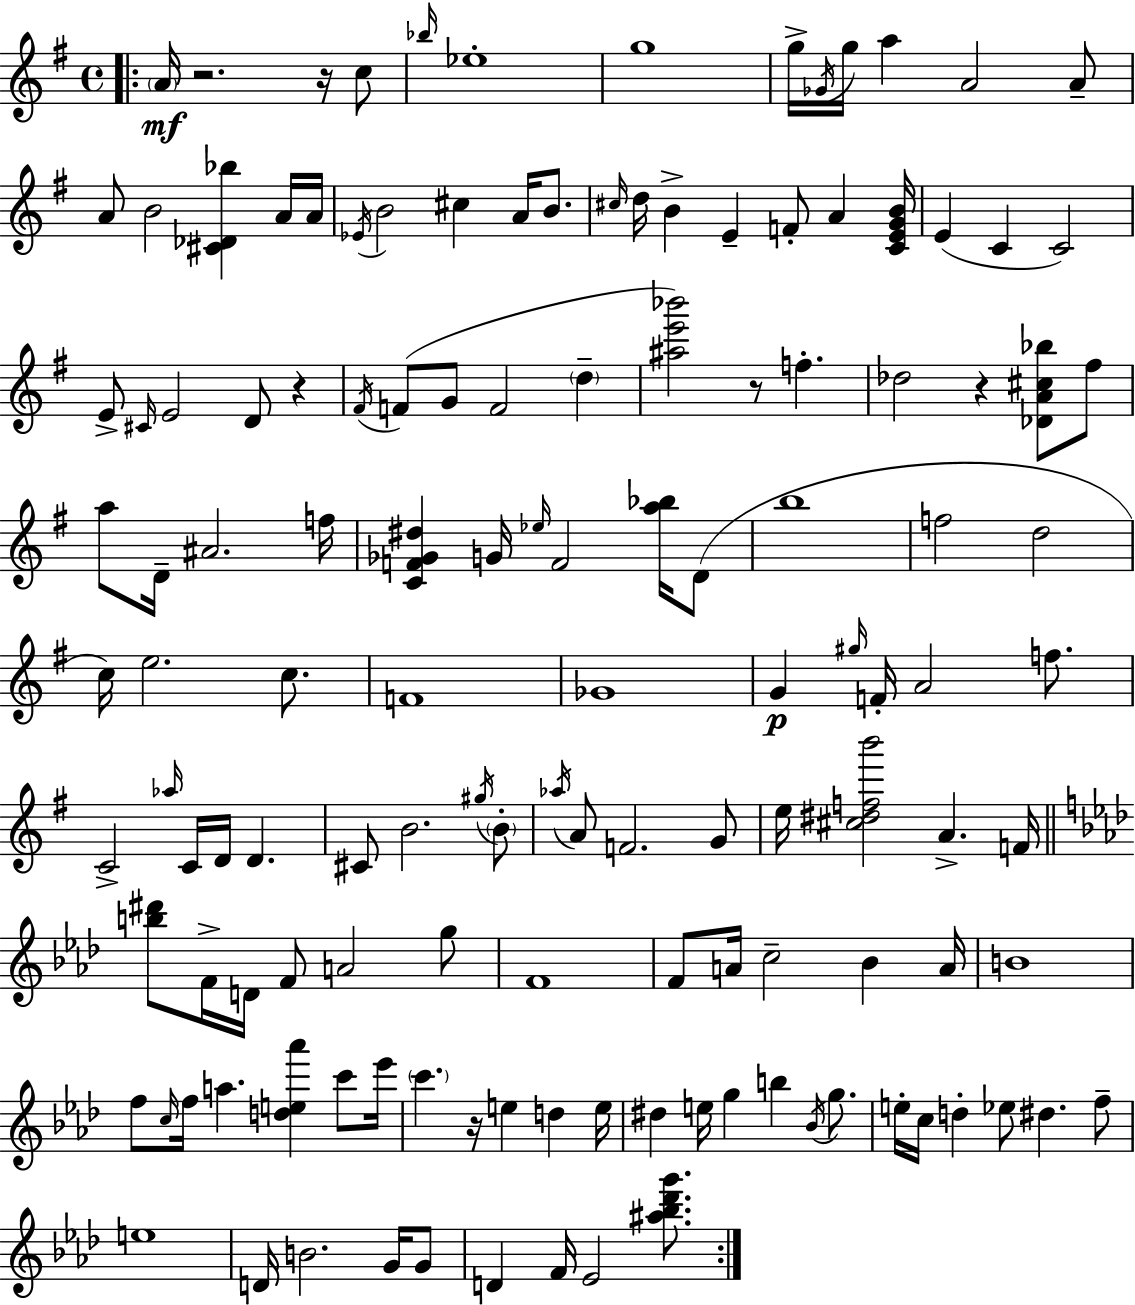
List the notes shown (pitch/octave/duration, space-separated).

A4/s R/h. R/s C5/e {Bb5/s} Eb5/w G5/w G5/s {Gb4/s} G5/s A5/q A4/h A4/e A4/e B4/h [C#4,Db4,Bb5]/q A4/s A4/s {Eb4/s} B4/h C#5/q A4/s B4/e. {C#5/s} D5/s B4/q E4/q F4/e A4/q [C4,E4,G4,B4]/s E4/q C4/q C4/h E4/e {C#4/s} E4/h D4/e R/q {F#4/s} F4/e G4/e F4/h D5/q [A#5,E6,Bb6]/h R/e F5/q. Db5/h R/q [Db4,A4,C#5,Bb5]/e F#5/e A5/e D4/s A#4/h. F5/s [C4,F4,Gb4,D#5]/q G4/s {Eb5/s} F4/h [A5,Bb5]/s D4/e B5/w F5/h D5/h C5/s E5/h. C5/e. F4/w Gb4/w G4/q {G#5/s} F4/s A4/h F5/e. C4/h {Ab5/s} C4/s D4/s D4/q. C#4/e B4/h. {G#5/s} B4/e {Ab5/s} A4/e F4/h. G4/e E5/s [C#5,D#5,F5,B6]/h A4/q. F4/s [B5,D#6]/e F4/s D4/s F4/e A4/h G5/e F4/w F4/e A4/s C5/h Bb4/q A4/s B4/w F5/e {C5/s} F5/s A5/q. [D5,E5,Ab6]/q C6/e Eb6/s C6/q. R/s E5/q D5/q E5/s D#5/q E5/s G5/q B5/q {Bb4/s} G5/e. E5/s C5/s D5/q Eb5/e D#5/q. F5/e E5/w D4/s B4/h. G4/s G4/e D4/q F4/s Eb4/h [A#5,Bb5,Db6,G6]/e.